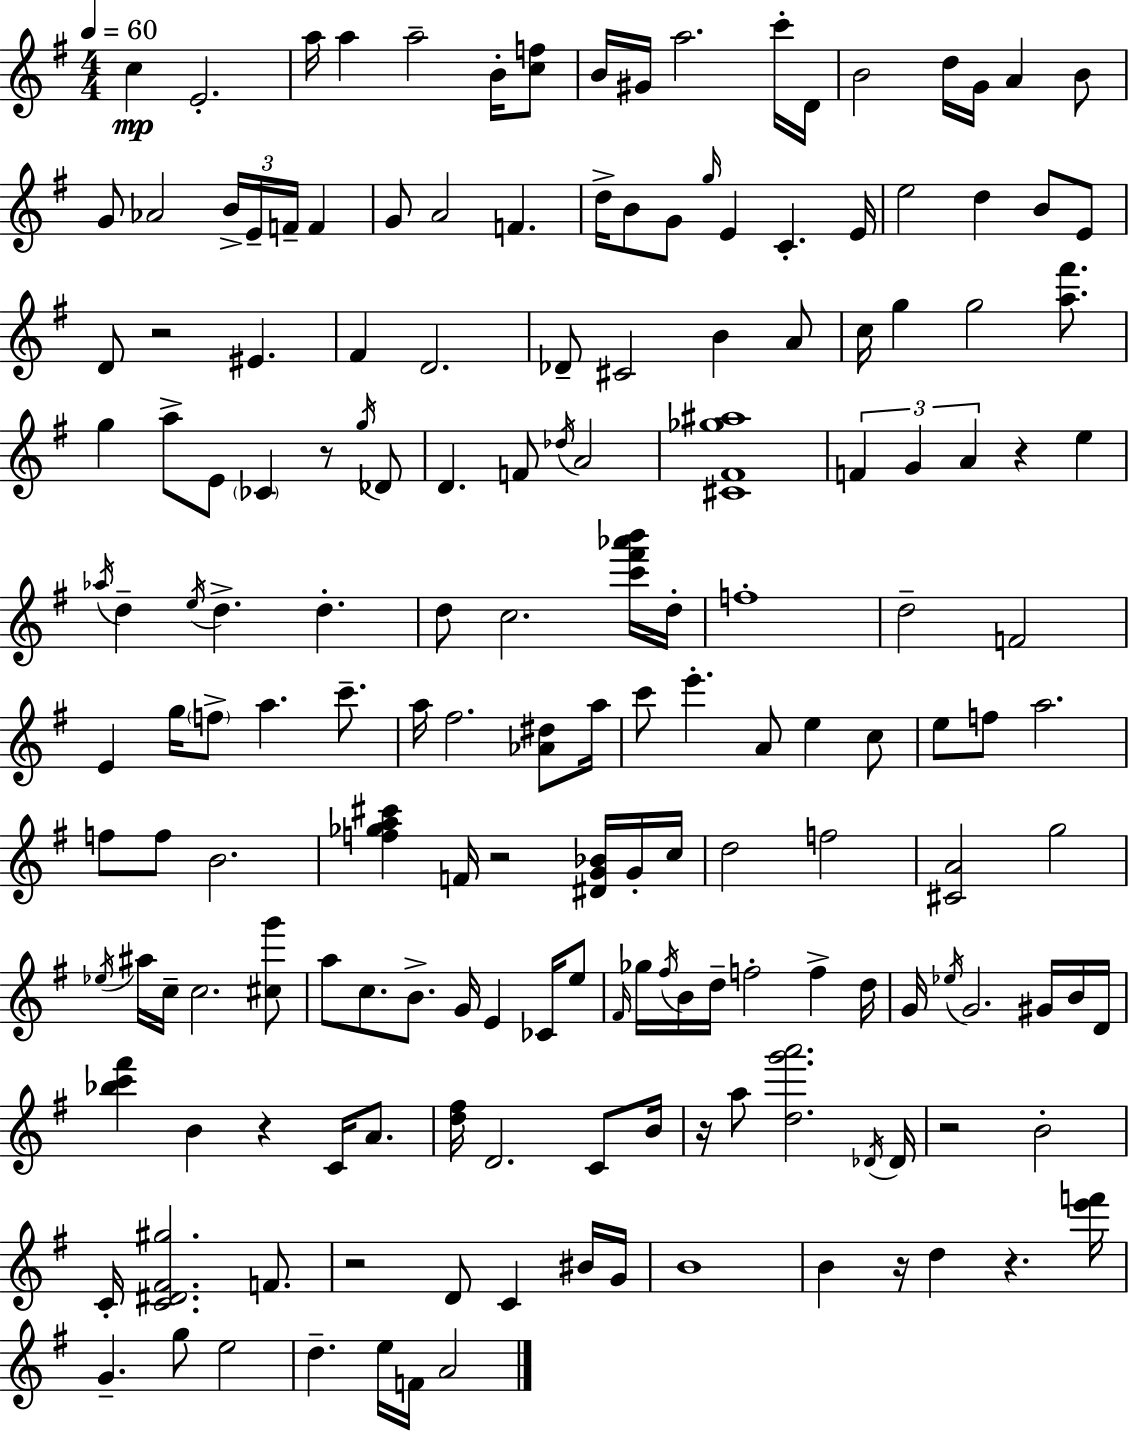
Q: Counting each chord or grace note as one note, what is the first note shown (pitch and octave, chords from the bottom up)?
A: C5